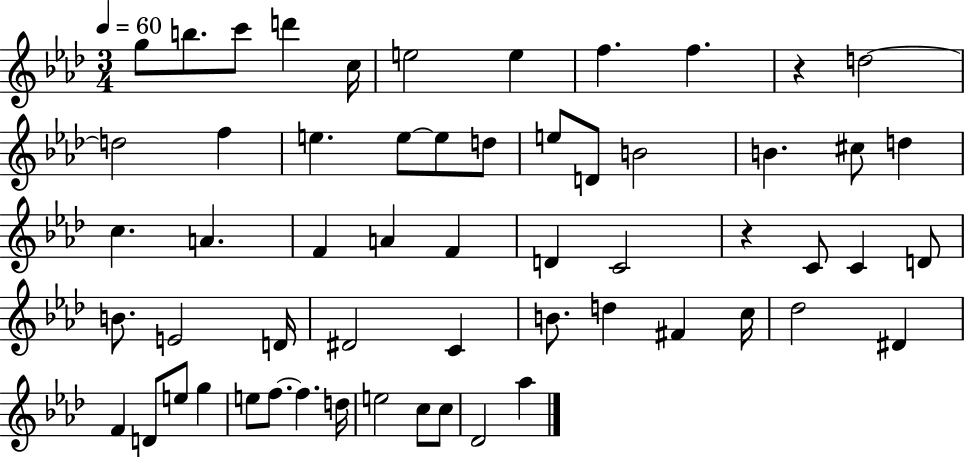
{
  \clef treble
  \numericTimeSignature
  \time 3/4
  \key aes \major
  \tempo 4 = 60
  g''8 b''8. c'''8 d'''4 c''16 | e''2 e''4 | f''4. f''4. | r4 d''2~ | \break d''2 f''4 | e''4. e''8~ e''8 d''8 | e''8 d'8 b'2 | b'4. cis''8 d''4 | \break c''4. a'4. | f'4 a'4 f'4 | d'4 c'2 | r4 c'8 c'4 d'8 | \break b'8. e'2 d'16 | dis'2 c'4 | b'8. d''4 fis'4 c''16 | des''2 dis'4 | \break f'4 d'8 e''8 g''4 | e''8 f''8.~ f''4. d''16 | e''2 c''8 c''8 | des'2 aes''4 | \break \bar "|."
}